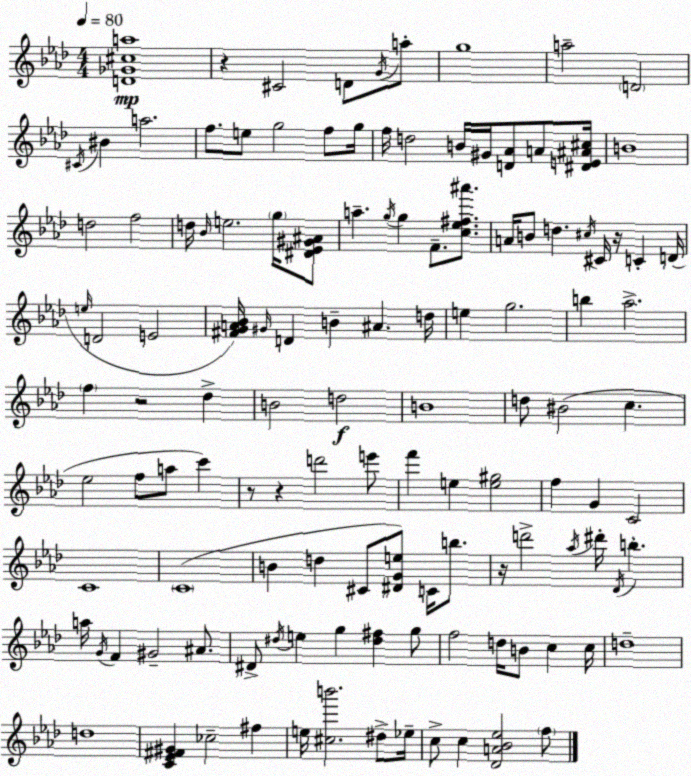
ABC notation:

X:1
T:
M:4/4
L:1/8
Q:1/4=80
K:Fm
!mp![=D_G^c=a]8 | z2 ^C4 =D {/G/2} .=a | g8 | !tenuto!=a4 =D4 |
{/^C/2} ^B2 =a6 | f3/2 =e g4 f g/2 | f/2 =d4 =B/2 ^G/2 [=DA] =A [^D=E^A^c]/2 | =B8 |
=d4 f4 | =d/2 {B/2} =e6 g/2 [^D_E^G^A] | !tenuto!=a3 {/g/2} g2 !tenuto!F3/2 [ce^f^a']3/2 | =A/2 =B =d3 {/^c/2} ^C/2 z/2 .=C2 (=D/2 |
{=e/2} =D4 =E4 | [^FG=AB]/2) {^G/2} =D2 !tenuto!=B2 ^A3 =d/2 | =e2 g6 | =b2 !accent!a6 |
f2 z4 !accent!d2 | =B4 !f!=d4 | =B8 | =d (^B4 c3 |
e4 f =a c'2) | z z2 =d'4 =e' | f'2 =e2 [=e^g]4 | f2 G2 C4 |
C8 | (C8 | =B2 =d2 ^C [^DG=e]) =C/2 =b3/2 | z/2 !accent!=d'4 {/a/2} .^d'/2 {/_D/2} .=b3 |
=a/2 {/G/2} F2 !tenuto!^G4 ^A3/2 | !accent!^D {/^d/2} =e2 g2 [^d^f]2 g | f4 =d/2 =B c2 c/2 | !tenuto!=d8 |
=d8 | [CE^F^G]2 !tenuto!_c4 ^f2 | =e/2 [^c=b']6 !accent!^d !tenuto!_e/2 | !accent!c c2 [D=ABe]4 f |]